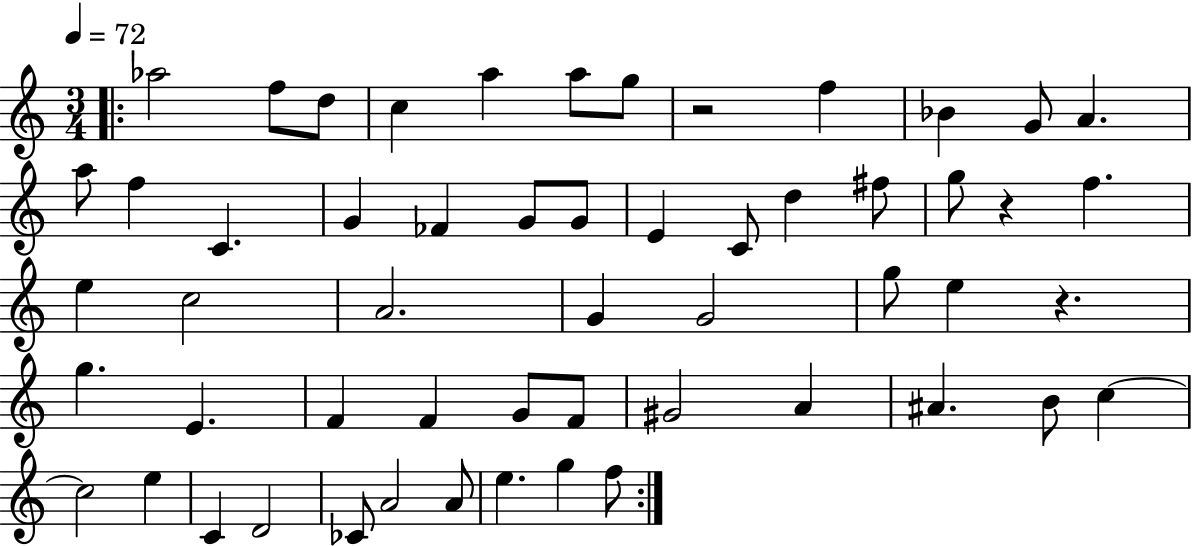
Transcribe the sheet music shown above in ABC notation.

X:1
T:
M:3/4
L:1/8
Q:1/4=72
K:C
|: _a4 f d | c2 a2 a g | z4 f2 | _B2 G A3 |
a f2 C3 | G2 _F2 G G | E2 C d2 ^f | g z2 f3 |
e2 c4 | A6 | G2 G4 | g e2 z3 |
g3 E3 | F2 F2 G F | ^G4 A2 | ^A3 B c2- |
c4 e2 | C2 D4 | _C A4 A | e3 g2 f :|